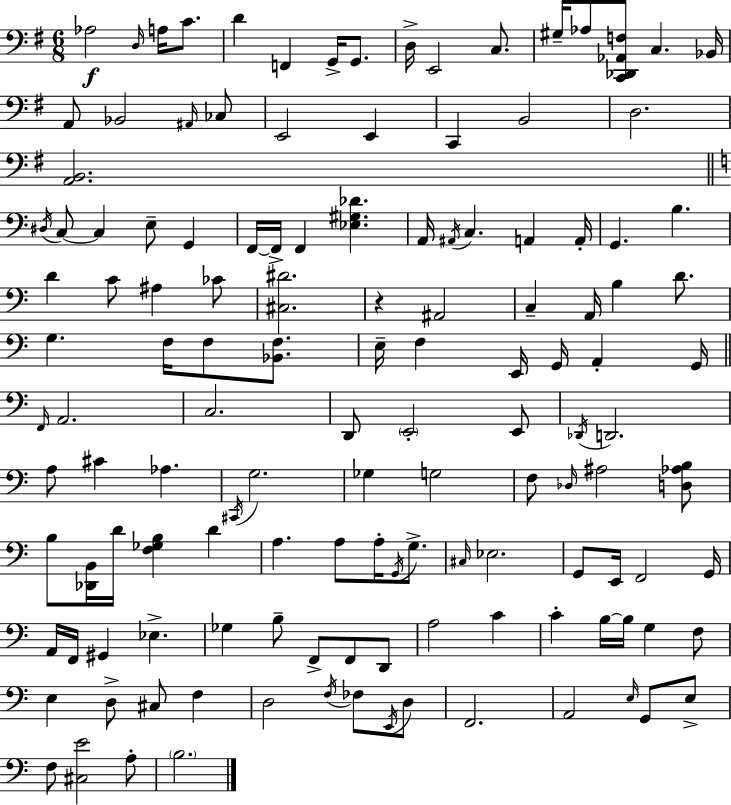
{
  \clef bass
  \numericTimeSignature
  \time 6/8
  \key g \major
  aes2\f \grace { d16 } a16 c'8. | d'4 f,4 g,16-> g,8. | d16-> e,2 c8. | gis16-- aes8 <c, des, aes, f>8 c4. bes,16 | \break a,8 bes,2 \grace { ais,16 } ces8 | e,2 e,4 | c,4 b,2 | d2. | \break <a, b,>2. | \bar "||" \break \key c \major \acciaccatura { dis16 } c8~ c4 e8-- g,4 | f,16~ f,16-> f,4 <ees gis des'>4. | a,16 \acciaccatura { ais,16 } c4. a,4 a,16-. | g,4. b4. | \break d'4 c'8 ais4 ces'8 | <cis dis'>2. | r4 ais,2 | c4-- a,16 b4 d'8. | \break g4. f16 f8 <bes, f>8. | e16-- f4 e,16 g,16 a,4-. g,16 | \bar "||" \break \key a \minor \grace { f,16 } a,2. | c2. | d,8 \parenthesize e,2-. e,8 | \acciaccatura { des,16 } d,2. | \break a8 cis'4 aes4. | \acciaccatura { cis,16 } g2. | ges4 g2 | f8 \grace { des16 } ais2 <d aes b>8 | \break b8 <des, b,>16 d'16 <f ges b>4 d'4 | a4. a8 a16-. \acciaccatura { g,16 } g8.-> | \grace { cis16 } ees2. | g,8 e,16 f,2 g,16 | \break a,16 f,16 gis,4 ees4.-> | ges4 b8-- f,8-> f,8 d,8 | a2 c'4 | c'4-. b16~ b16 g4 f8 | \break e4 d8-> cis8 f4 | d2 \acciaccatura { f16 } fes8 \acciaccatura { e,16 } d8 | f,2. | a,2 \grace { e16 } g,8 e8-> | \break f8 <cis e'>2 a8-. | \parenthesize b2. | \bar "|."
}